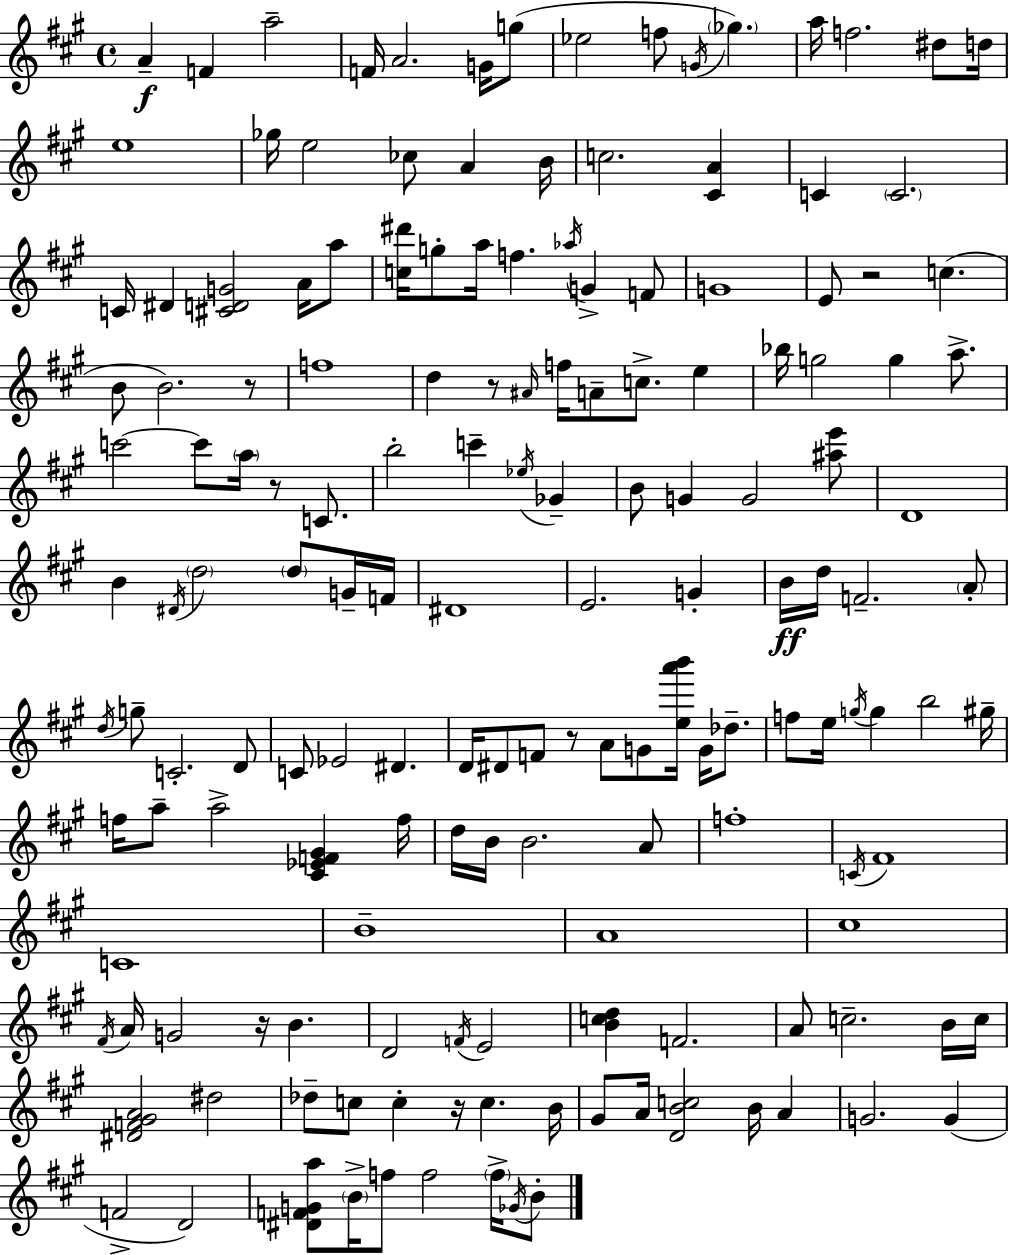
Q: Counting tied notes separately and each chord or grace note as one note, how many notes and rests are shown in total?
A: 159